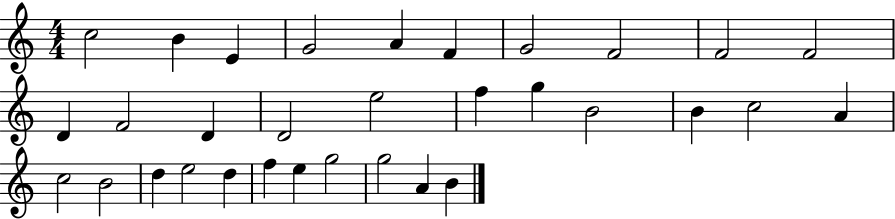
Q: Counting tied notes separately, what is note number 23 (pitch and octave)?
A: B4